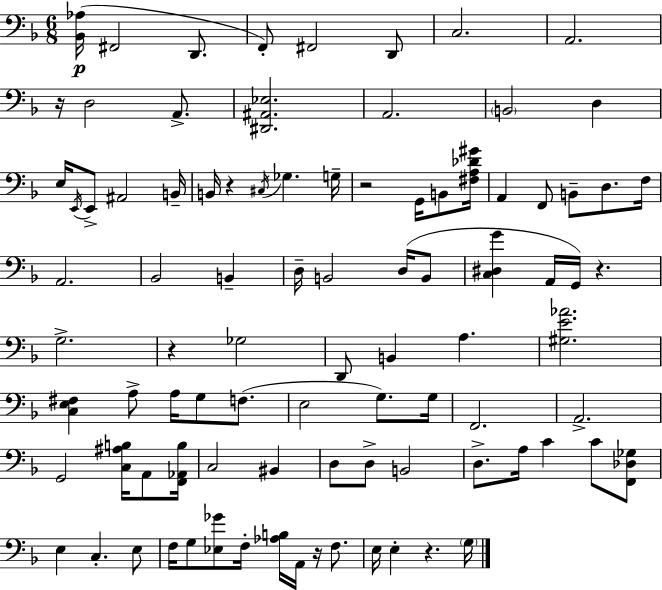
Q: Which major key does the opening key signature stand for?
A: F major